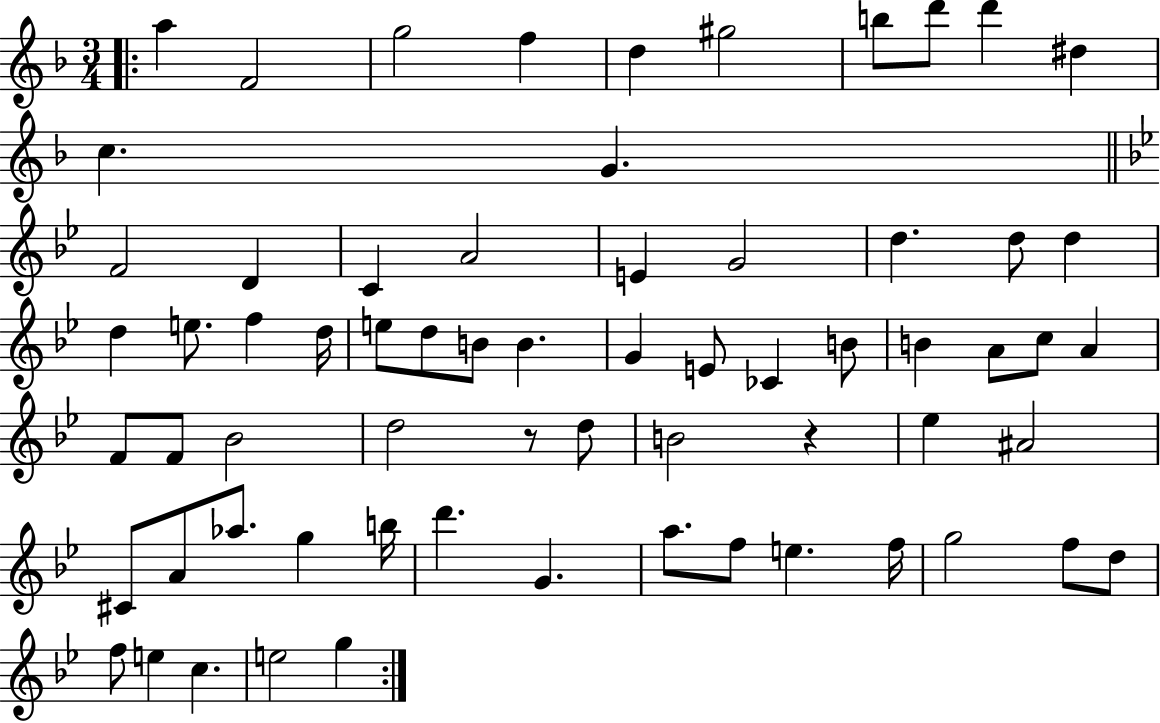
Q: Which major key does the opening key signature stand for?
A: F major